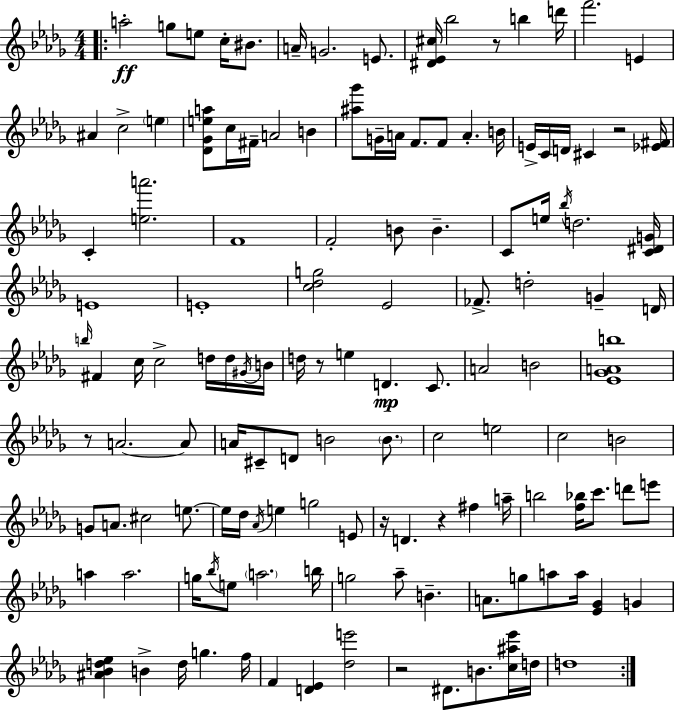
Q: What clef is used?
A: treble